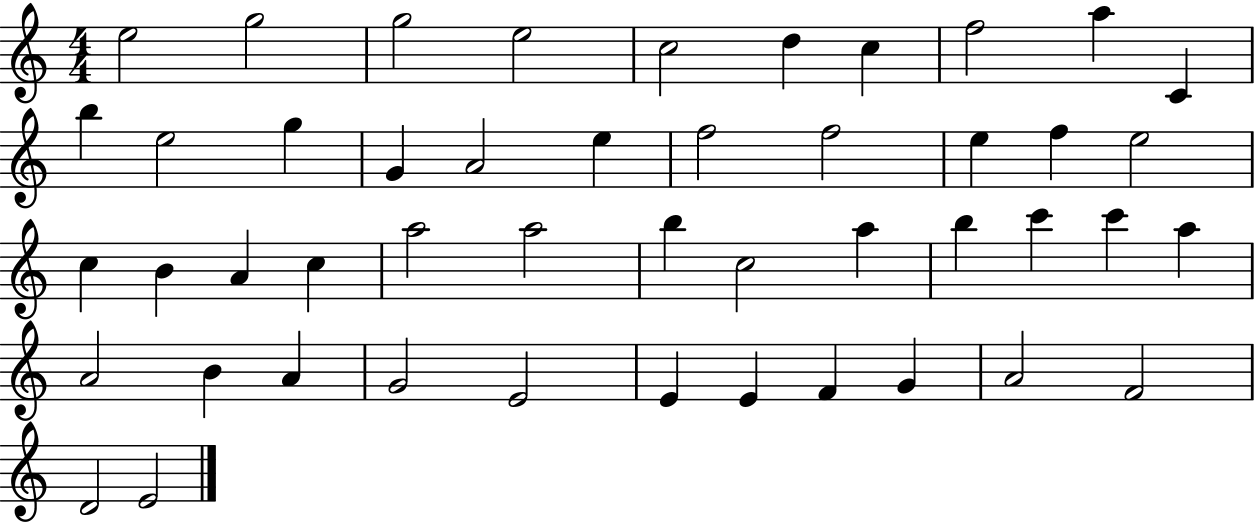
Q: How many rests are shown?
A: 0